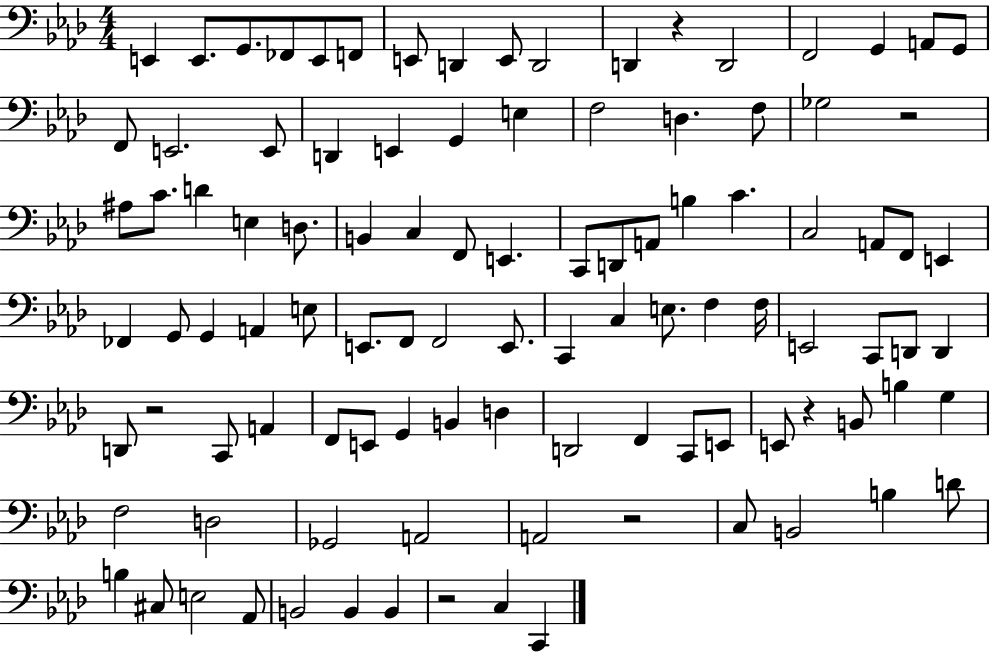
E2/q E2/e. G2/e. Fb2/e E2/e F2/e E2/e D2/q E2/e D2/h D2/q R/q D2/h F2/h G2/q A2/e G2/e F2/e E2/h. E2/e D2/q E2/q G2/q E3/q F3/h D3/q. F3/e Gb3/h R/h A#3/e C4/e. D4/q E3/q D3/e. B2/q C3/q F2/e E2/q. C2/e D2/e A2/e B3/q C4/q. C3/h A2/e F2/e E2/q Fb2/q G2/e G2/q A2/q E3/e E2/e. F2/e F2/h E2/e. C2/q C3/q E3/e. F3/q F3/s E2/h C2/e D2/e D2/q D2/e R/h C2/e A2/q F2/e E2/e G2/q B2/q D3/q D2/h F2/q C2/e E2/e E2/e R/q B2/e B3/q G3/q F3/h D3/h Gb2/h A2/h A2/h R/h C3/e B2/h B3/q D4/e B3/q C#3/e E3/h Ab2/e B2/h B2/q B2/q R/h C3/q C2/q